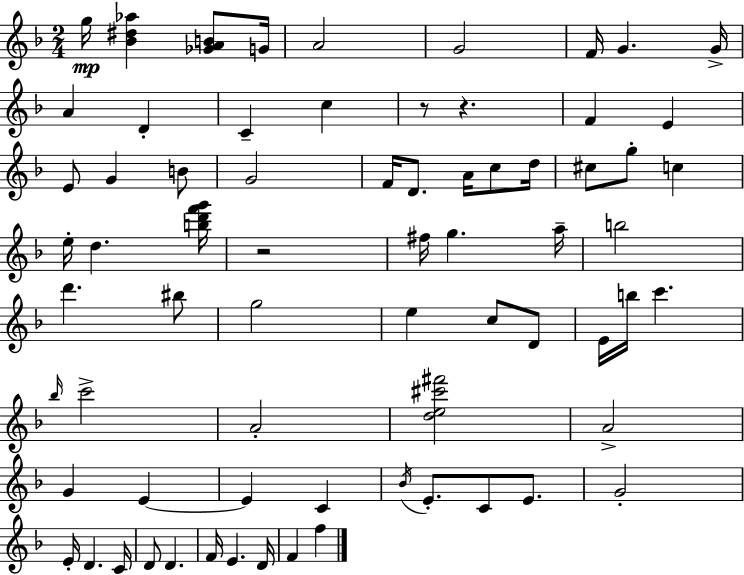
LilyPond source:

{
  \clef treble
  \numericTimeSignature
  \time 2/4
  \key d \minor
  g''16\mp <bes' dis'' aes''>4 <ges' a' b'>8 g'16 | a'2 | g'2 | f'16 g'4. g'16-> | \break a'4 d'4-. | c'4-- c''4 | r8 r4. | f'4 e'4 | \break e'8 g'4 b'8 | g'2 | f'16 d'8. a'16 c''8 d''16 | cis''8 g''8-. c''4 | \break e''16-. d''4. <b'' d''' f''' g'''>16 | r2 | fis''16 g''4. a''16-- | b''2 | \break d'''4. bis''8 | g''2 | e''4 c''8 d'8 | e'16 b''16 c'''4. | \break \grace { bes''16 } c'''2-> | a'2-. | <d'' e'' cis''' fis'''>2 | a'2-> | \break g'4 e'4~ | e'4 c'4 | \acciaccatura { bes'16 } e'8.-. c'8 e'8. | g'2-. | \break e'16-. d'4. c'16 | d'8 d'4. | f'16 e'4. d'16 | f'4 f''4 | \break \bar "|."
}